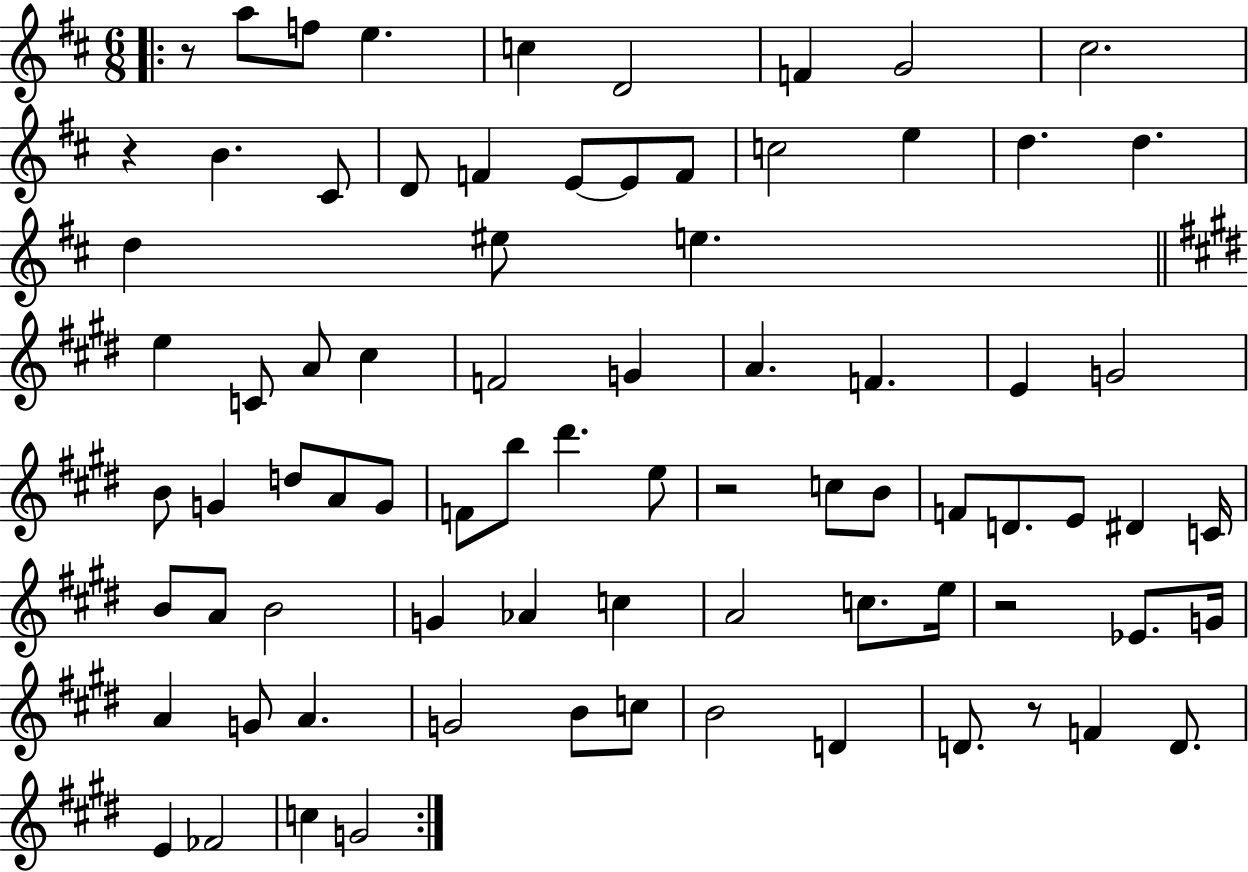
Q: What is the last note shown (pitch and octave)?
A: G4